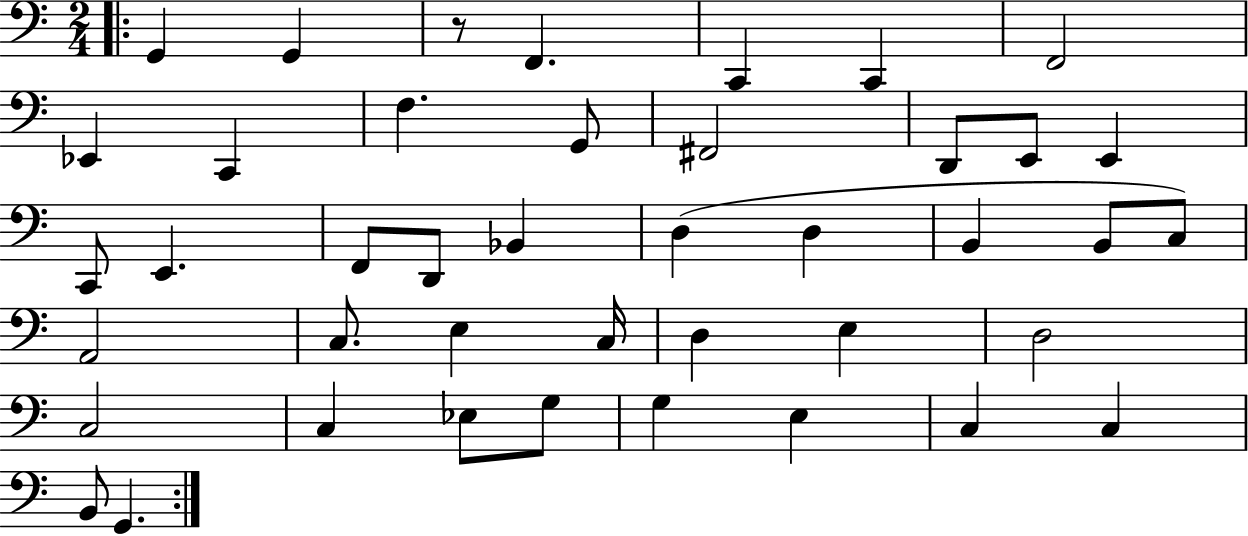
{
  \clef bass
  \numericTimeSignature
  \time 2/4
  \key c \major
  \repeat volta 2 { \bar ".|:" g,4 g,4 | r8 f,4. | c,4 c,4 | f,2 | \break ees,4 c,4 | f4. g,8 | fis,2 | d,8 e,8 e,4 | \break c,8 e,4. | f,8 d,8 bes,4 | d4( d4 | b,4 b,8 c8) | \break a,2 | c8. e4 c16 | d4 e4 | d2 | \break c2 | c4 ees8 g8 | g4 e4 | c4 c4 | \break b,8 g,4. | }
}